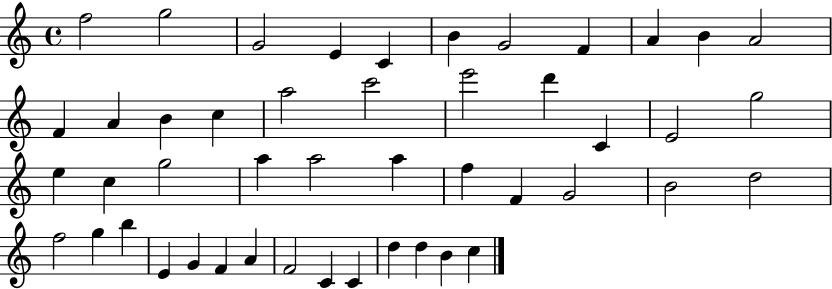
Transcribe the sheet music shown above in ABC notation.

X:1
T:
M:C
L:1/8
K:C
f4 g4 | G4 E2 C2 | B2 G4 F2 | A2 B2 A4 |
F2 A2 B2 c2 | a4 c'4 | e'4 d'2 C2 | E4 g4 |
e2 c2 g4 | a2 a4 a2 | f2 F2 G4 | B4 d4 |
f4 g2 b2 | E2 G2 F2 A2 | F4 C2 C2 | d2 d2 B2 c2 |]